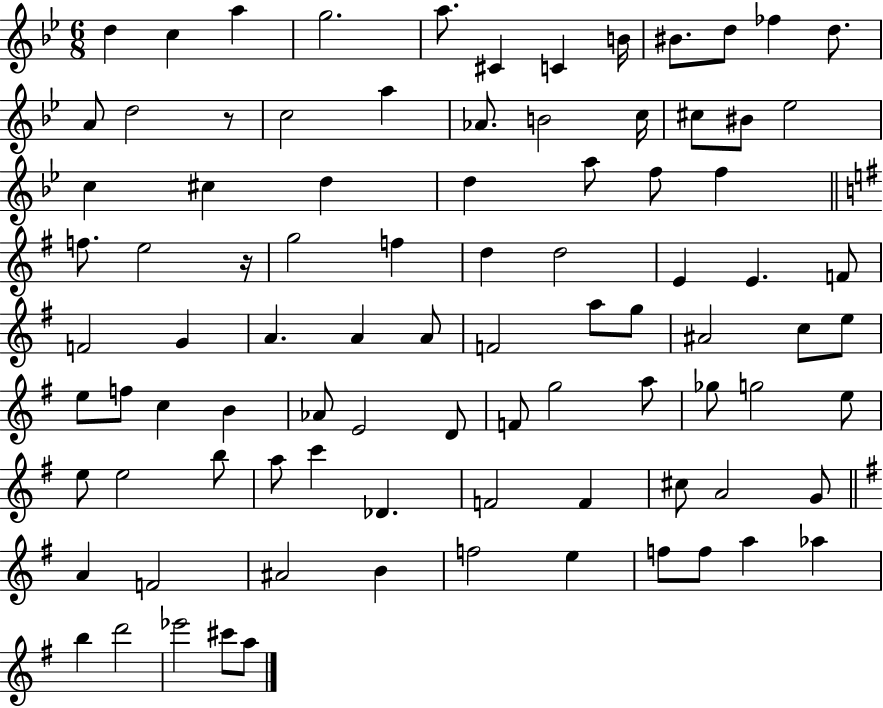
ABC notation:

X:1
T:
M:6/8
L:1/8
K:Bb
d2 c2 a2 | g6 | a3/2 ^C2 =C2 =B/2 | ^B3/2 d _f2 d3/2 |
A d4 z | c4 a2 | _A3/2 =B4 c/2 | ^c ^B e4 |
c2 ^c2 d2 | d2 a f f2 ||
K:G
=f3/2 e4 z/2 | g4 =f2 | d2 d4 | E2 E3 =F |
=F4 G2 | A3 A2 A | =F4 a g | ^A4 c e |
e =f c2 B2 | _A E4 D | =F g4 a | _g =g4 e |
e e4 b | a c'2 _D3 | =F4 =F2 | ^c A4 G ||
K:G
A2 =F4 | ^A4 B2 | =f4 e2 | =f =f a2 _a2 |
b2 d'4 | _e'4 ^c' a |]